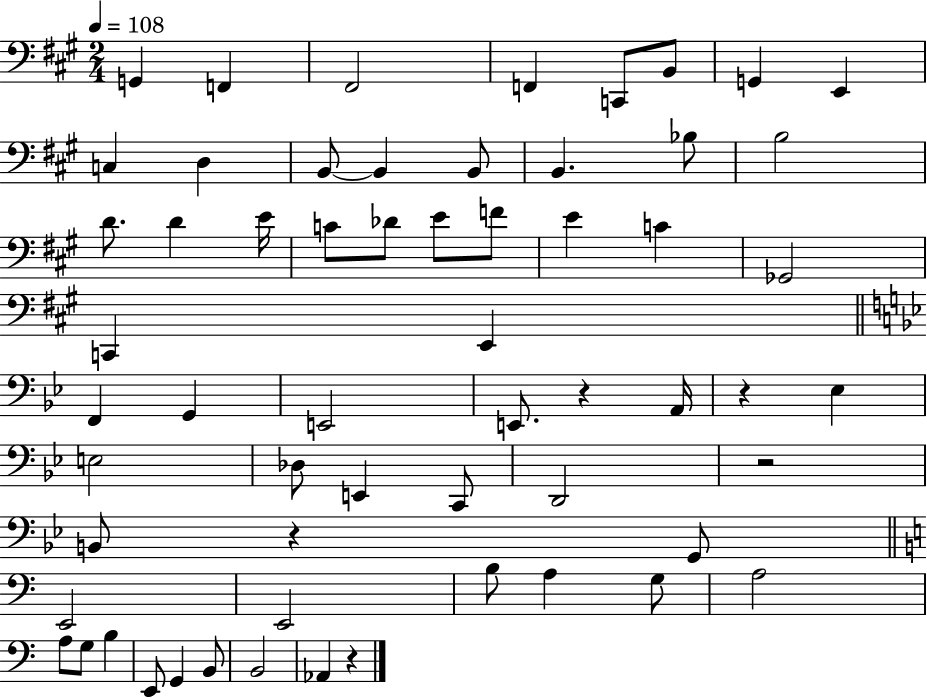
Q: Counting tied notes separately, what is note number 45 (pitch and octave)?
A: A3